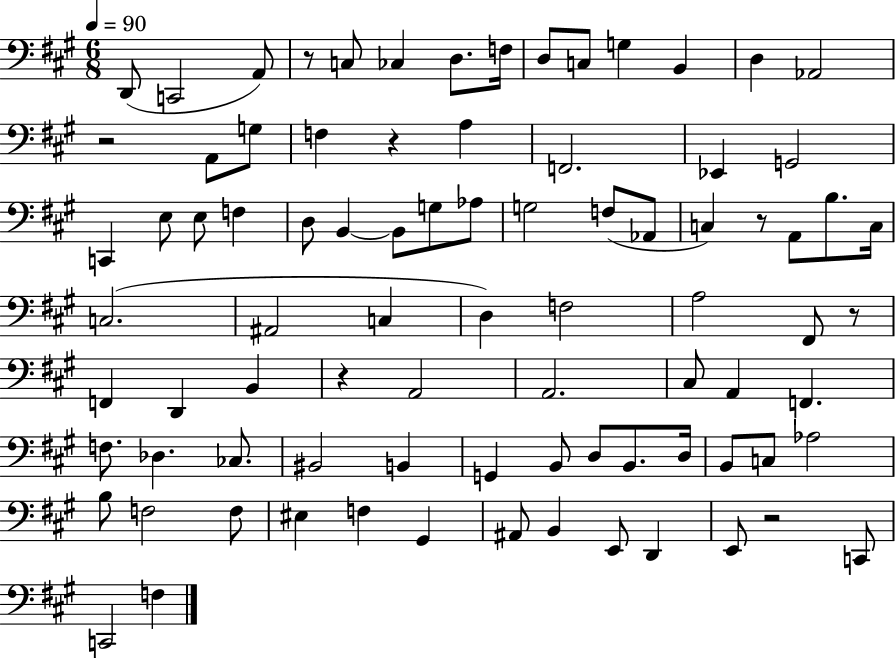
D2/e C2/h A2/e R/e C3/e Cb3/q D3/e. F3/s D3/e C3/e G3/q B2/q D3/q Ab2/h R/h A2/e G3/e F3/q R/q A3/q F2/h. Eb2/q G2/h C2/q E3/e E3/e F3/q D3/e B2/q B2/e G3/e Ab3/e G3/h F3/e Ab2/e C3/q R/e A2/e B3/e. C3/s C3/h. A#2/h C3/q D3/q F3/h A3/h F#2/e R/e F2/q D2/q B2/q R/q A2/h A2/h. C#3/e A2/q F2/q. F3/e. Db3/q. Cb3/e. B#2/h B2/q G2/q B2/e D3/e B2/e. D3/s B2/e C3/e Ab3/h B3/e F3/h F3/e E#3/q F3/q G#2/q A#2/e B2/q E2/e D2/q E2/e R/h C2/e C2/h F3/q